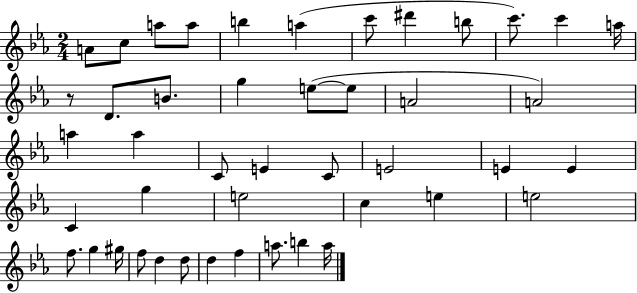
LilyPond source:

{
  \clef treble
  \numericTimeSignature
  \time 2/4
  \key ees \major
  a'8 c''8 a''8 a''8 | b''4 a''4( | c'''8 dis'''4 b''8 | c'''8.) c'''4 a''16 | \break r8 d'8. b'8. | g''4 e''8~( e''8 | a'2 | a'2) | \break a''4 a''4 | c'8 e'4 c'8 | e'2 | e'4 e'4 | \break c'4 g''4 | e''2 | c''4 e''4 | e''2 | \break f''8. g''4 gis''16 | f''8 d''4 d''8 | d''4 f''4 | a''8. b''4 a''16 | \break \bar "|."
}